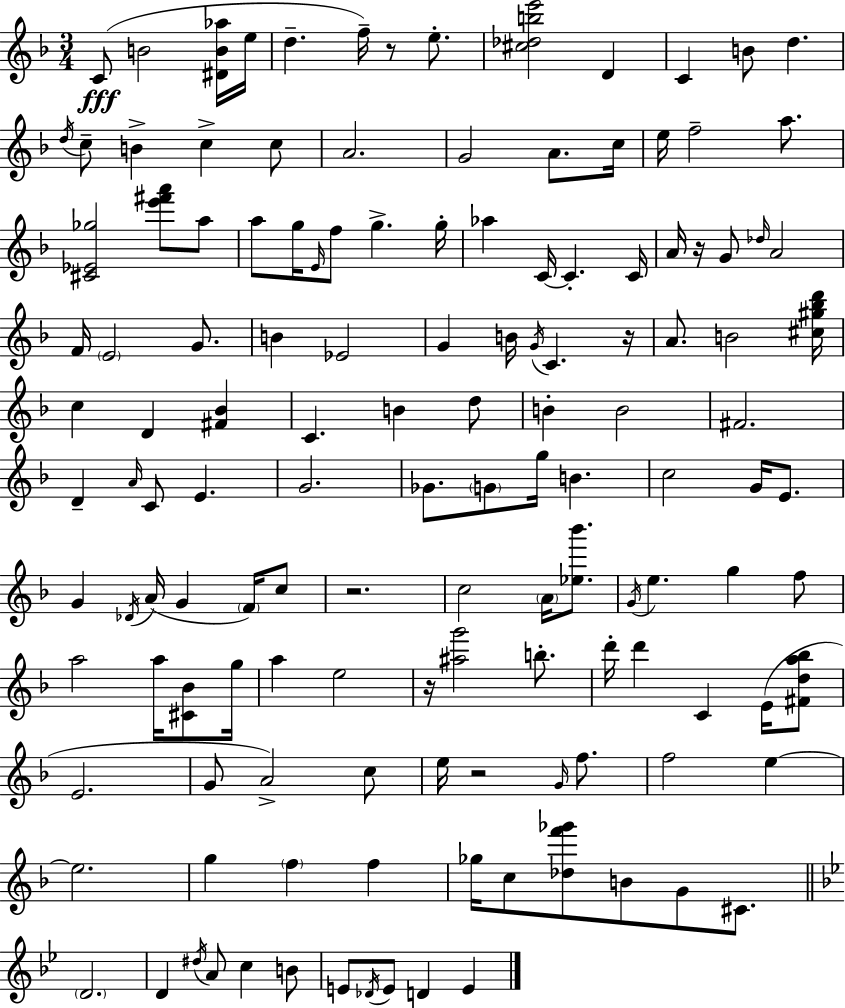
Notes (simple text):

C4/e B4/h [D#4,B4,Ab5]/s E5/s D5/q. F5/s R/e E5/e. [C#5,Db5,B5,E6]/h D4/q C4/q B4/e D5/q. {D5/s} C5/e B4/q C5/q C5/e A4/h. G4/h A4/e. C5/s E5/s F5/h A5/e. [C#4,Eb4,Gb5]/h [E6,F#6,A6]/e A5/e A5/e G5/s {E4/s} F5/e G5/q. G5/s Ab5/q C4/s C4/q. C4/s A4/s R/s G4/e {Db5/s} A4/h F4/s E4/h G4/e. B4/q Eb4/h G4/q B4/s {G4/s} C4/q. R/s A4/e. B4/h [C#5,G#5,Bb5,D6]/s C5/q D4/q [F#4,Bb4]/q C4/q. B4/q D5/e B4/q B4/h F#4/h. D4/q {A4/s} C4/e E4/q. G4/h. Gb4/e. G4/e G5/s B4/q. C5/h G4/s E4/e. G4/q {Db4/s} A4/s G4/q F4/s C5/e R/h. C5/h A4/s [Eb5,Bb6]/e. {G4/s} E5/q. G5/q F5/e A5/h A5/s [C#4,Bb4]/e G5/s A5/q E5/h R/s [A#5,G6]/h B5/e. D6/s D6/q C4/q E4/s [F#4,D5,A5,Bb5]/e E4/h. G4/e A4/h C5/e E5/s R/h {G4/s} F5/e. F5/h E5/q E5/h. G5/q F5/q F5/q Gb5/s C5/e [Db5,F6,Gb6]/e B4/e G4/e C#4/e. D4/h. D4/q {D#5/s} A4/e C5/q B4/e E4/e {Db4/s} E4/e D4/q E4/q